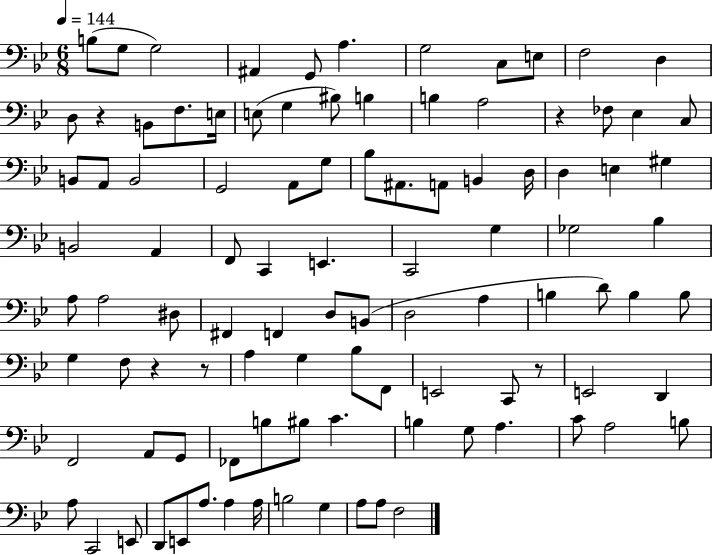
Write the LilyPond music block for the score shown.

{
  \clef bass
  \numericTimeSignature
  \time 6/8
  \key bes \major
  \tempo 4 = 144
  b8( g8 g2) | ais,4 g,8 a4. | g2 c8 e8 | f2 d4 | \break d8 r4 b,8 f8. e16 | e8( g4 bis8) b4 | b4 a2 | r4 fes8 ees4 c8 | \break b,8 a,8 b,2 | g,2 a,8 g8 | bes8 ais,8. a,8 b,4 d16 | d4 e4 gis4 | \break b,2 a,4 | f,8 c,4 e,4. | c,2 g4 | ges2 bes4 | \break a8 a2 dis8 | fis,4 f,4 d8 b,8( | d2 a4 | b4 d'8) b4 b8 | \break g4 f8 r4 r8 | a4 g4 bes8 f,8 | e,2 c,8 r8 | e,2 d,4 | \break f,2 a,8 g,8 | fes,8 b8 bis8 c'4. | b4 g8 a4. | c'8 a2 b8 | \break a8 c,2 e,8 | d,8 e,8 a8. a4 a16 | b2 g4 | a8 a8 f2 | \break \bar "|."
}